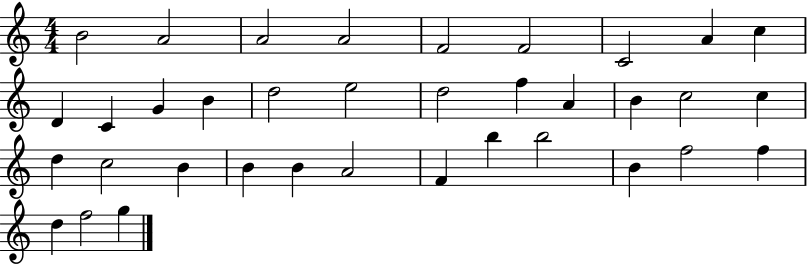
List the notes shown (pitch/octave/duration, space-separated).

B4/h A4/h A4/h A4/h F4/h F4/h C4/h A4/q C5/q D4/q C4/q G4/q B4/q D5/h E5/h D5/h F5/q A4/q B4/q C5/h C5/q D5/q C5/h B4/q B4/q B4/q A4/h F4/q B5/q B5/h B4/q F5/h F5/q D5/q F5/h G5/q